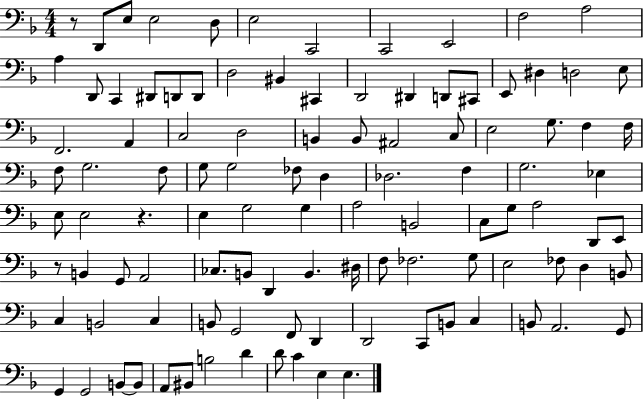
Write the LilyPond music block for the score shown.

{
  \clef bass
  \numericTimeSignature
  \time 4/4
  \key f \major
  r8 d,8 e8 e2 d8 | e2 c,2 | c,2 e,2 | f2 a2 | \break a4 d,8 c,4 dis,8 d,8 d,8 | d2 bis,4 cis,4 | d,2 dis,4 d,8 cis,8 | e,8 dis4 d2 e8 | \break f,2. a,4 | c2 d2 | b,4 b,8 ais,2 c8 | e2 g8. f4 f16 | \break f8 g2. f8 | g8 g2 fes8 d4 | des2. f4 | g2. ees4 | \break e8 e2 r4. | e4 g2 g4 | a2 b,2 | c8 g8 a2 d,8 e,8 | \break r8 b,4 g,8 a,2 | ces8. b,8 d,4 b,4. dis16 | f8 fes2. g8 | e2 fes8 d4 b,8 | \break c4 b,2 c4 | b,8 g,2 f,8 d,4 | d,2 c,8 b,8 c4 | b,8 a,2. g,8 | \break g,4 g,2 b,8~ b,8 | a,8 bis,8 b2 d'4 | d'8 c'4 e4 e4. | \bar "|."
}